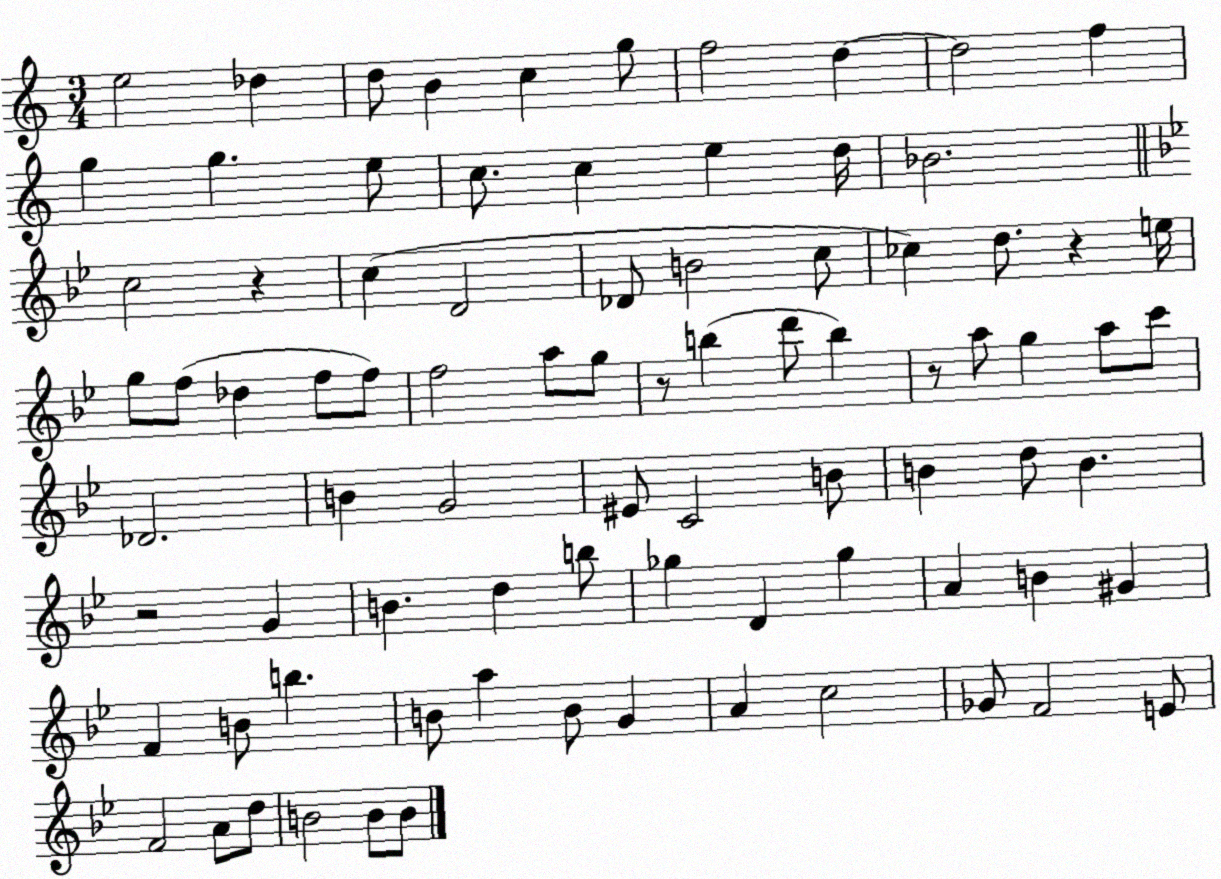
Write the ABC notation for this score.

X:1
T:
M:3/4
L:1/8
K:C
e4 _d2 | d B2 c2 g | f4 d2- | d4 f2 |
g2 g3 e | c3/2 c2 e2 d/2 | _B6 ||
K:Gm
c4 z2 | (c2 D4 | _D =B4 c | _c2) d3/2 z2 =e/2 |
g (f _d2 f f) | f4 a g | z (=b2 d' =b2) | z a g2 a c' |
_D6 | =B2 G4 | ^E C4 =B | =B2 d =B3 |
z4 G2 | =B3 d2 =b | _g2 D2 _g2 | A2 =B2 ^G2 |
F2 =B =b3 | =B a2 =B G2 | A2 c4 | _G F4 =E |
F4 A d | =B4 =B =B |]